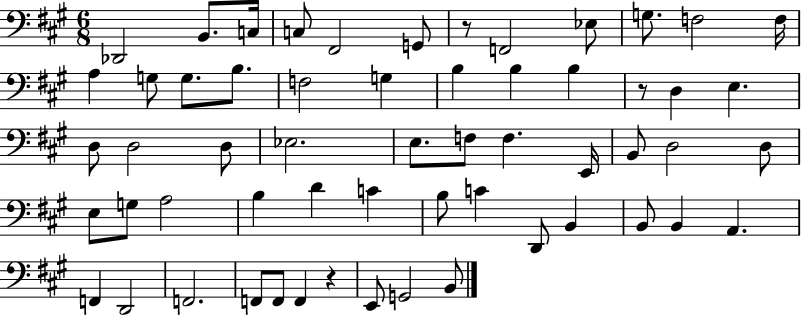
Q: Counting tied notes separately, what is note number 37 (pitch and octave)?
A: B3